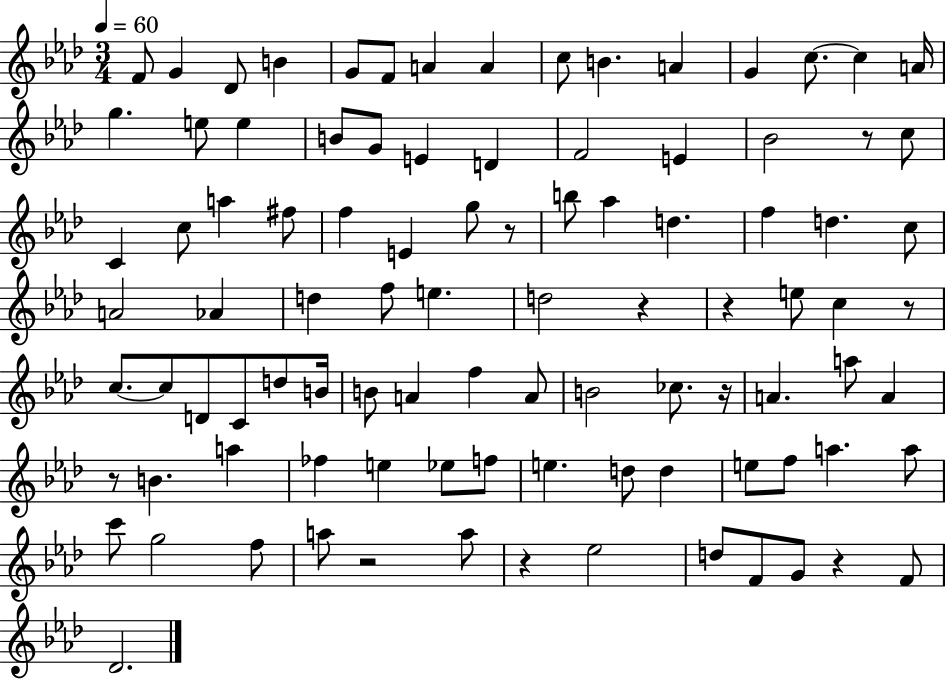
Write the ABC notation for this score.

X:1
T:
M:3/4
L:1/8
Q:1/4=60
K:Ab
F G2 D =B2 | G F =A2 =A2 | c =B3 =A2 | G2 c3/2- c2 =A/2 |
g3 =e =e2 | =B G =E2 =D2 | F4 =E2 | B4 z c |
C2 c =a2 ^f | f2 =E2 g z | =b a2 =d3 | f2 =d3 c |
=A4 _A2 | =d2 f =e3 | =d4 z2 | z2 =e c2 z |
c3/2- c =D C =d =B/2 | =B =A2 f2 =A | =B4 _c3/2 z/2 | =A3 =a =A2 |
z =B3 =a2 | _f2 =e2 _e =f | =e3 =d =d2 | =e f =a3 =a |
c' g4 f | =a z4 =a | z2 e4 | =d F G z2 F |
D6 |]